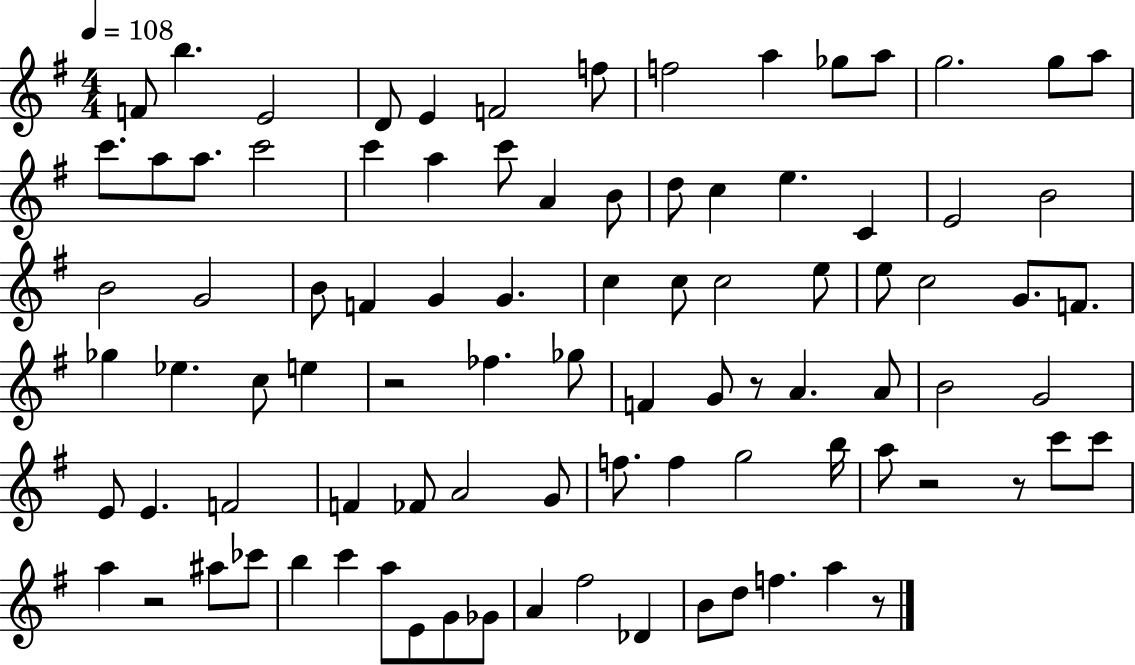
{
  \clef treble
  \numericTimeSignature
  \time 4/4
  \key g \major
  \tempo 4 = 108
  f'8 b''4. e'2 | d'8 e'4 f'2 f''8 | f''2 a''4 ges''8 a''8 | g''2. g''8 a''8 | \break c'''8. a''8 a''8. c'''2 | c'''4 a''4 c'''8 a'4 b'8 | d''8 c''4 e''4. c'4 | e'2 b'2 | \break b'2 g'2 | b'8 f'4 g'4 g'4. | c''4 c''8 c''2 e''8 | e''8 c''2 g'8. f'8. | \break ges''4 ees''4. c''8 e''4 | r2 fes''4. ges''8 | f'4 g'8 r8 a'4. a'8 | b'2 g'2 | \break e'8 e'4. f'2 | f'4 fes'8 a'2 g'8 | f''8. f''4 g''2 b''16 | a''8 r2 r8 c'''8 c'''8 | \break a''4 r2 ais''8 ces'''8 | b''4 c'''4 a''8 e'8 g'8 ges'8 | a'4 fis''2 des'4 | b'8 d''8 f''4. a''4 r8 | \break \bar "|."
}